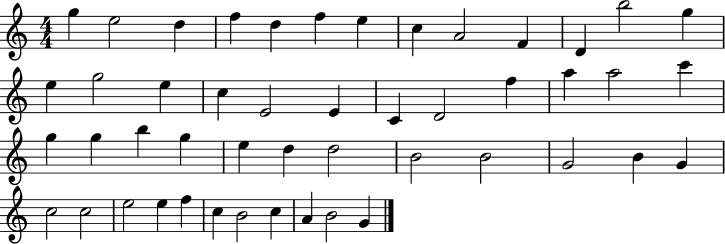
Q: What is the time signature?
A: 4/4